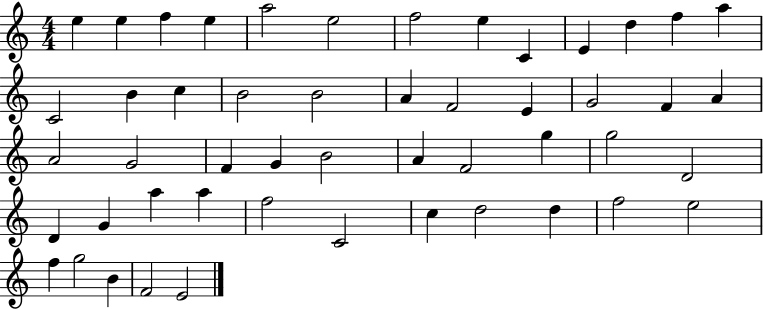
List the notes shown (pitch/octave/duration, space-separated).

E5/q E5/q F5/q E5/q A5/h E5/h F5/h E5/q C4/q E4/q D5/q F5/q A5/q C4/h B4/q C5/q B4/h B4/h A4/q F4/h E4/q G4/h F4/q A4/q A4/h G4/h F4/q G4/q B4/h A4/q F4/h G5/q G5/h D4/h D4/q G4/q A5/q A5/q F5/h C4/h C5/q D5/h D5/q F5/h E5/h F5/q G5/h B4/q F4/h E4/h